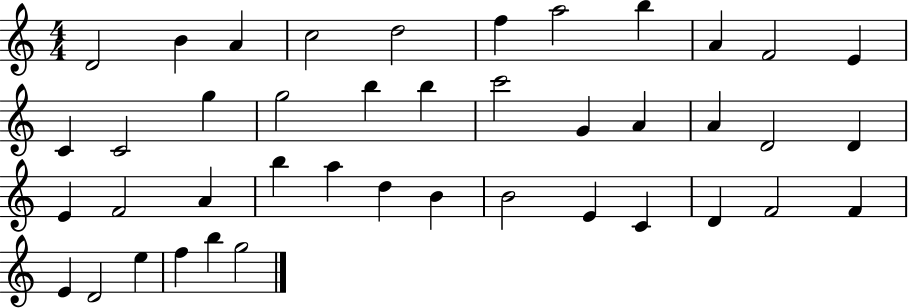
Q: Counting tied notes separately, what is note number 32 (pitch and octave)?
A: E4